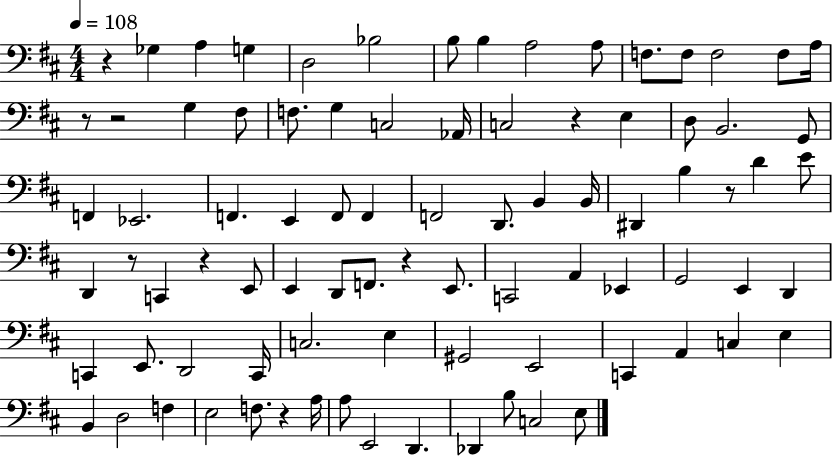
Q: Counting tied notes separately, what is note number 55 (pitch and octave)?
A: D2